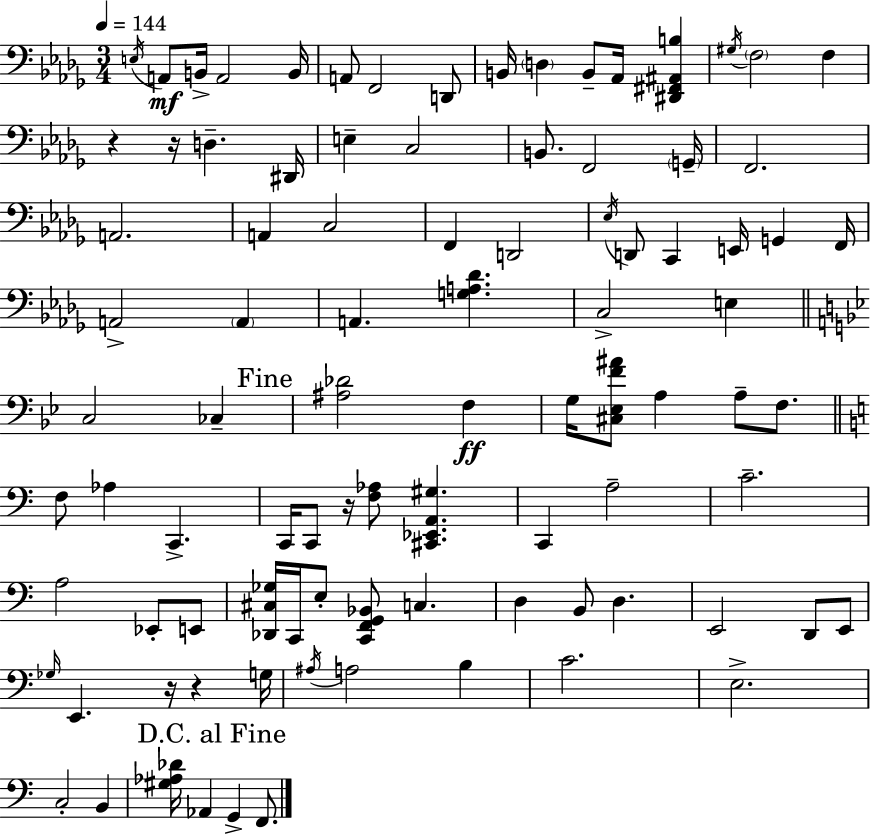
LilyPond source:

{
  \clef bass
  \numericTimeSignature
  \time 3/4
  \key bes \minor
  \tempo 4 = 144
  \acciaccatura { e16 }\mf a,8 b,16-> a,2 b,16 | a,8 f,2 d,8 | b,16 \parenthesize d4 b,8-- aes,16 <dis, fis, ais, b>4 | \acciaccatura { gis16 } \parenthesize f2 f4 | \break r4 r16 d4.-- dis,16 | e4-- c2 | b,8. f,2 \parenthesize g,16-- | f,2. | \break a,2. | a,4 c2 | f,4 d,2 | \acciaccatura { ees16 } d,8 c,4 e,16 g,4 f,16 | \break a,2-> \parenthesize a,4 | a,4. <g a des'>4. | c2-> e4 | \bar "||" \break \key bes \major c2 ces4-- | \once \override Score.RehearsalMark.break-visibility = #begin-of-line-invisible \once \override Score.RehearsalMark.self-alignment-X = #RIGHT \mark "Fine" <ais des'>2 f4\ff | g16 <cis ees f' ais'>8 a4 a8-- f8. | \bar "||" \break \key a \minor f8 aes4 c,4.-> | c,16 c,8 r16 <f aes>8 <cis, ees, a, gis>4. | c,4 a2-- | c'2.-- | \break a2 ees,8-. e,8 | <des, cis ges>16 c,16 e8-. <c, f, g, bes,>8 c4. | d4 b,8 d4. | e,2 d,8 e,8 | \break \grace { ges16 } e,4. r16 r4 g16 | \acciaccatura { ais16 } a2 b4 | c'2. | e2.-> | \break c2-. b,4 | <gis aes des'>16 aes,4 g,4-> f,8. | \once \override Score.RehearsalMark.break-visibility = #begin-of-line-invisible \once \override Score.RehearsalMark.self-alignment-X = #RIGHT \mark "D.C. al Fine" \bar "|."
}